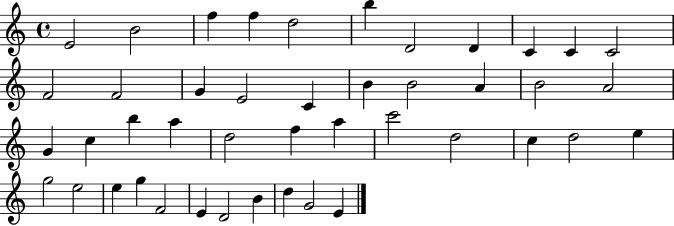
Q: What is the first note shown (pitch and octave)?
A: E4